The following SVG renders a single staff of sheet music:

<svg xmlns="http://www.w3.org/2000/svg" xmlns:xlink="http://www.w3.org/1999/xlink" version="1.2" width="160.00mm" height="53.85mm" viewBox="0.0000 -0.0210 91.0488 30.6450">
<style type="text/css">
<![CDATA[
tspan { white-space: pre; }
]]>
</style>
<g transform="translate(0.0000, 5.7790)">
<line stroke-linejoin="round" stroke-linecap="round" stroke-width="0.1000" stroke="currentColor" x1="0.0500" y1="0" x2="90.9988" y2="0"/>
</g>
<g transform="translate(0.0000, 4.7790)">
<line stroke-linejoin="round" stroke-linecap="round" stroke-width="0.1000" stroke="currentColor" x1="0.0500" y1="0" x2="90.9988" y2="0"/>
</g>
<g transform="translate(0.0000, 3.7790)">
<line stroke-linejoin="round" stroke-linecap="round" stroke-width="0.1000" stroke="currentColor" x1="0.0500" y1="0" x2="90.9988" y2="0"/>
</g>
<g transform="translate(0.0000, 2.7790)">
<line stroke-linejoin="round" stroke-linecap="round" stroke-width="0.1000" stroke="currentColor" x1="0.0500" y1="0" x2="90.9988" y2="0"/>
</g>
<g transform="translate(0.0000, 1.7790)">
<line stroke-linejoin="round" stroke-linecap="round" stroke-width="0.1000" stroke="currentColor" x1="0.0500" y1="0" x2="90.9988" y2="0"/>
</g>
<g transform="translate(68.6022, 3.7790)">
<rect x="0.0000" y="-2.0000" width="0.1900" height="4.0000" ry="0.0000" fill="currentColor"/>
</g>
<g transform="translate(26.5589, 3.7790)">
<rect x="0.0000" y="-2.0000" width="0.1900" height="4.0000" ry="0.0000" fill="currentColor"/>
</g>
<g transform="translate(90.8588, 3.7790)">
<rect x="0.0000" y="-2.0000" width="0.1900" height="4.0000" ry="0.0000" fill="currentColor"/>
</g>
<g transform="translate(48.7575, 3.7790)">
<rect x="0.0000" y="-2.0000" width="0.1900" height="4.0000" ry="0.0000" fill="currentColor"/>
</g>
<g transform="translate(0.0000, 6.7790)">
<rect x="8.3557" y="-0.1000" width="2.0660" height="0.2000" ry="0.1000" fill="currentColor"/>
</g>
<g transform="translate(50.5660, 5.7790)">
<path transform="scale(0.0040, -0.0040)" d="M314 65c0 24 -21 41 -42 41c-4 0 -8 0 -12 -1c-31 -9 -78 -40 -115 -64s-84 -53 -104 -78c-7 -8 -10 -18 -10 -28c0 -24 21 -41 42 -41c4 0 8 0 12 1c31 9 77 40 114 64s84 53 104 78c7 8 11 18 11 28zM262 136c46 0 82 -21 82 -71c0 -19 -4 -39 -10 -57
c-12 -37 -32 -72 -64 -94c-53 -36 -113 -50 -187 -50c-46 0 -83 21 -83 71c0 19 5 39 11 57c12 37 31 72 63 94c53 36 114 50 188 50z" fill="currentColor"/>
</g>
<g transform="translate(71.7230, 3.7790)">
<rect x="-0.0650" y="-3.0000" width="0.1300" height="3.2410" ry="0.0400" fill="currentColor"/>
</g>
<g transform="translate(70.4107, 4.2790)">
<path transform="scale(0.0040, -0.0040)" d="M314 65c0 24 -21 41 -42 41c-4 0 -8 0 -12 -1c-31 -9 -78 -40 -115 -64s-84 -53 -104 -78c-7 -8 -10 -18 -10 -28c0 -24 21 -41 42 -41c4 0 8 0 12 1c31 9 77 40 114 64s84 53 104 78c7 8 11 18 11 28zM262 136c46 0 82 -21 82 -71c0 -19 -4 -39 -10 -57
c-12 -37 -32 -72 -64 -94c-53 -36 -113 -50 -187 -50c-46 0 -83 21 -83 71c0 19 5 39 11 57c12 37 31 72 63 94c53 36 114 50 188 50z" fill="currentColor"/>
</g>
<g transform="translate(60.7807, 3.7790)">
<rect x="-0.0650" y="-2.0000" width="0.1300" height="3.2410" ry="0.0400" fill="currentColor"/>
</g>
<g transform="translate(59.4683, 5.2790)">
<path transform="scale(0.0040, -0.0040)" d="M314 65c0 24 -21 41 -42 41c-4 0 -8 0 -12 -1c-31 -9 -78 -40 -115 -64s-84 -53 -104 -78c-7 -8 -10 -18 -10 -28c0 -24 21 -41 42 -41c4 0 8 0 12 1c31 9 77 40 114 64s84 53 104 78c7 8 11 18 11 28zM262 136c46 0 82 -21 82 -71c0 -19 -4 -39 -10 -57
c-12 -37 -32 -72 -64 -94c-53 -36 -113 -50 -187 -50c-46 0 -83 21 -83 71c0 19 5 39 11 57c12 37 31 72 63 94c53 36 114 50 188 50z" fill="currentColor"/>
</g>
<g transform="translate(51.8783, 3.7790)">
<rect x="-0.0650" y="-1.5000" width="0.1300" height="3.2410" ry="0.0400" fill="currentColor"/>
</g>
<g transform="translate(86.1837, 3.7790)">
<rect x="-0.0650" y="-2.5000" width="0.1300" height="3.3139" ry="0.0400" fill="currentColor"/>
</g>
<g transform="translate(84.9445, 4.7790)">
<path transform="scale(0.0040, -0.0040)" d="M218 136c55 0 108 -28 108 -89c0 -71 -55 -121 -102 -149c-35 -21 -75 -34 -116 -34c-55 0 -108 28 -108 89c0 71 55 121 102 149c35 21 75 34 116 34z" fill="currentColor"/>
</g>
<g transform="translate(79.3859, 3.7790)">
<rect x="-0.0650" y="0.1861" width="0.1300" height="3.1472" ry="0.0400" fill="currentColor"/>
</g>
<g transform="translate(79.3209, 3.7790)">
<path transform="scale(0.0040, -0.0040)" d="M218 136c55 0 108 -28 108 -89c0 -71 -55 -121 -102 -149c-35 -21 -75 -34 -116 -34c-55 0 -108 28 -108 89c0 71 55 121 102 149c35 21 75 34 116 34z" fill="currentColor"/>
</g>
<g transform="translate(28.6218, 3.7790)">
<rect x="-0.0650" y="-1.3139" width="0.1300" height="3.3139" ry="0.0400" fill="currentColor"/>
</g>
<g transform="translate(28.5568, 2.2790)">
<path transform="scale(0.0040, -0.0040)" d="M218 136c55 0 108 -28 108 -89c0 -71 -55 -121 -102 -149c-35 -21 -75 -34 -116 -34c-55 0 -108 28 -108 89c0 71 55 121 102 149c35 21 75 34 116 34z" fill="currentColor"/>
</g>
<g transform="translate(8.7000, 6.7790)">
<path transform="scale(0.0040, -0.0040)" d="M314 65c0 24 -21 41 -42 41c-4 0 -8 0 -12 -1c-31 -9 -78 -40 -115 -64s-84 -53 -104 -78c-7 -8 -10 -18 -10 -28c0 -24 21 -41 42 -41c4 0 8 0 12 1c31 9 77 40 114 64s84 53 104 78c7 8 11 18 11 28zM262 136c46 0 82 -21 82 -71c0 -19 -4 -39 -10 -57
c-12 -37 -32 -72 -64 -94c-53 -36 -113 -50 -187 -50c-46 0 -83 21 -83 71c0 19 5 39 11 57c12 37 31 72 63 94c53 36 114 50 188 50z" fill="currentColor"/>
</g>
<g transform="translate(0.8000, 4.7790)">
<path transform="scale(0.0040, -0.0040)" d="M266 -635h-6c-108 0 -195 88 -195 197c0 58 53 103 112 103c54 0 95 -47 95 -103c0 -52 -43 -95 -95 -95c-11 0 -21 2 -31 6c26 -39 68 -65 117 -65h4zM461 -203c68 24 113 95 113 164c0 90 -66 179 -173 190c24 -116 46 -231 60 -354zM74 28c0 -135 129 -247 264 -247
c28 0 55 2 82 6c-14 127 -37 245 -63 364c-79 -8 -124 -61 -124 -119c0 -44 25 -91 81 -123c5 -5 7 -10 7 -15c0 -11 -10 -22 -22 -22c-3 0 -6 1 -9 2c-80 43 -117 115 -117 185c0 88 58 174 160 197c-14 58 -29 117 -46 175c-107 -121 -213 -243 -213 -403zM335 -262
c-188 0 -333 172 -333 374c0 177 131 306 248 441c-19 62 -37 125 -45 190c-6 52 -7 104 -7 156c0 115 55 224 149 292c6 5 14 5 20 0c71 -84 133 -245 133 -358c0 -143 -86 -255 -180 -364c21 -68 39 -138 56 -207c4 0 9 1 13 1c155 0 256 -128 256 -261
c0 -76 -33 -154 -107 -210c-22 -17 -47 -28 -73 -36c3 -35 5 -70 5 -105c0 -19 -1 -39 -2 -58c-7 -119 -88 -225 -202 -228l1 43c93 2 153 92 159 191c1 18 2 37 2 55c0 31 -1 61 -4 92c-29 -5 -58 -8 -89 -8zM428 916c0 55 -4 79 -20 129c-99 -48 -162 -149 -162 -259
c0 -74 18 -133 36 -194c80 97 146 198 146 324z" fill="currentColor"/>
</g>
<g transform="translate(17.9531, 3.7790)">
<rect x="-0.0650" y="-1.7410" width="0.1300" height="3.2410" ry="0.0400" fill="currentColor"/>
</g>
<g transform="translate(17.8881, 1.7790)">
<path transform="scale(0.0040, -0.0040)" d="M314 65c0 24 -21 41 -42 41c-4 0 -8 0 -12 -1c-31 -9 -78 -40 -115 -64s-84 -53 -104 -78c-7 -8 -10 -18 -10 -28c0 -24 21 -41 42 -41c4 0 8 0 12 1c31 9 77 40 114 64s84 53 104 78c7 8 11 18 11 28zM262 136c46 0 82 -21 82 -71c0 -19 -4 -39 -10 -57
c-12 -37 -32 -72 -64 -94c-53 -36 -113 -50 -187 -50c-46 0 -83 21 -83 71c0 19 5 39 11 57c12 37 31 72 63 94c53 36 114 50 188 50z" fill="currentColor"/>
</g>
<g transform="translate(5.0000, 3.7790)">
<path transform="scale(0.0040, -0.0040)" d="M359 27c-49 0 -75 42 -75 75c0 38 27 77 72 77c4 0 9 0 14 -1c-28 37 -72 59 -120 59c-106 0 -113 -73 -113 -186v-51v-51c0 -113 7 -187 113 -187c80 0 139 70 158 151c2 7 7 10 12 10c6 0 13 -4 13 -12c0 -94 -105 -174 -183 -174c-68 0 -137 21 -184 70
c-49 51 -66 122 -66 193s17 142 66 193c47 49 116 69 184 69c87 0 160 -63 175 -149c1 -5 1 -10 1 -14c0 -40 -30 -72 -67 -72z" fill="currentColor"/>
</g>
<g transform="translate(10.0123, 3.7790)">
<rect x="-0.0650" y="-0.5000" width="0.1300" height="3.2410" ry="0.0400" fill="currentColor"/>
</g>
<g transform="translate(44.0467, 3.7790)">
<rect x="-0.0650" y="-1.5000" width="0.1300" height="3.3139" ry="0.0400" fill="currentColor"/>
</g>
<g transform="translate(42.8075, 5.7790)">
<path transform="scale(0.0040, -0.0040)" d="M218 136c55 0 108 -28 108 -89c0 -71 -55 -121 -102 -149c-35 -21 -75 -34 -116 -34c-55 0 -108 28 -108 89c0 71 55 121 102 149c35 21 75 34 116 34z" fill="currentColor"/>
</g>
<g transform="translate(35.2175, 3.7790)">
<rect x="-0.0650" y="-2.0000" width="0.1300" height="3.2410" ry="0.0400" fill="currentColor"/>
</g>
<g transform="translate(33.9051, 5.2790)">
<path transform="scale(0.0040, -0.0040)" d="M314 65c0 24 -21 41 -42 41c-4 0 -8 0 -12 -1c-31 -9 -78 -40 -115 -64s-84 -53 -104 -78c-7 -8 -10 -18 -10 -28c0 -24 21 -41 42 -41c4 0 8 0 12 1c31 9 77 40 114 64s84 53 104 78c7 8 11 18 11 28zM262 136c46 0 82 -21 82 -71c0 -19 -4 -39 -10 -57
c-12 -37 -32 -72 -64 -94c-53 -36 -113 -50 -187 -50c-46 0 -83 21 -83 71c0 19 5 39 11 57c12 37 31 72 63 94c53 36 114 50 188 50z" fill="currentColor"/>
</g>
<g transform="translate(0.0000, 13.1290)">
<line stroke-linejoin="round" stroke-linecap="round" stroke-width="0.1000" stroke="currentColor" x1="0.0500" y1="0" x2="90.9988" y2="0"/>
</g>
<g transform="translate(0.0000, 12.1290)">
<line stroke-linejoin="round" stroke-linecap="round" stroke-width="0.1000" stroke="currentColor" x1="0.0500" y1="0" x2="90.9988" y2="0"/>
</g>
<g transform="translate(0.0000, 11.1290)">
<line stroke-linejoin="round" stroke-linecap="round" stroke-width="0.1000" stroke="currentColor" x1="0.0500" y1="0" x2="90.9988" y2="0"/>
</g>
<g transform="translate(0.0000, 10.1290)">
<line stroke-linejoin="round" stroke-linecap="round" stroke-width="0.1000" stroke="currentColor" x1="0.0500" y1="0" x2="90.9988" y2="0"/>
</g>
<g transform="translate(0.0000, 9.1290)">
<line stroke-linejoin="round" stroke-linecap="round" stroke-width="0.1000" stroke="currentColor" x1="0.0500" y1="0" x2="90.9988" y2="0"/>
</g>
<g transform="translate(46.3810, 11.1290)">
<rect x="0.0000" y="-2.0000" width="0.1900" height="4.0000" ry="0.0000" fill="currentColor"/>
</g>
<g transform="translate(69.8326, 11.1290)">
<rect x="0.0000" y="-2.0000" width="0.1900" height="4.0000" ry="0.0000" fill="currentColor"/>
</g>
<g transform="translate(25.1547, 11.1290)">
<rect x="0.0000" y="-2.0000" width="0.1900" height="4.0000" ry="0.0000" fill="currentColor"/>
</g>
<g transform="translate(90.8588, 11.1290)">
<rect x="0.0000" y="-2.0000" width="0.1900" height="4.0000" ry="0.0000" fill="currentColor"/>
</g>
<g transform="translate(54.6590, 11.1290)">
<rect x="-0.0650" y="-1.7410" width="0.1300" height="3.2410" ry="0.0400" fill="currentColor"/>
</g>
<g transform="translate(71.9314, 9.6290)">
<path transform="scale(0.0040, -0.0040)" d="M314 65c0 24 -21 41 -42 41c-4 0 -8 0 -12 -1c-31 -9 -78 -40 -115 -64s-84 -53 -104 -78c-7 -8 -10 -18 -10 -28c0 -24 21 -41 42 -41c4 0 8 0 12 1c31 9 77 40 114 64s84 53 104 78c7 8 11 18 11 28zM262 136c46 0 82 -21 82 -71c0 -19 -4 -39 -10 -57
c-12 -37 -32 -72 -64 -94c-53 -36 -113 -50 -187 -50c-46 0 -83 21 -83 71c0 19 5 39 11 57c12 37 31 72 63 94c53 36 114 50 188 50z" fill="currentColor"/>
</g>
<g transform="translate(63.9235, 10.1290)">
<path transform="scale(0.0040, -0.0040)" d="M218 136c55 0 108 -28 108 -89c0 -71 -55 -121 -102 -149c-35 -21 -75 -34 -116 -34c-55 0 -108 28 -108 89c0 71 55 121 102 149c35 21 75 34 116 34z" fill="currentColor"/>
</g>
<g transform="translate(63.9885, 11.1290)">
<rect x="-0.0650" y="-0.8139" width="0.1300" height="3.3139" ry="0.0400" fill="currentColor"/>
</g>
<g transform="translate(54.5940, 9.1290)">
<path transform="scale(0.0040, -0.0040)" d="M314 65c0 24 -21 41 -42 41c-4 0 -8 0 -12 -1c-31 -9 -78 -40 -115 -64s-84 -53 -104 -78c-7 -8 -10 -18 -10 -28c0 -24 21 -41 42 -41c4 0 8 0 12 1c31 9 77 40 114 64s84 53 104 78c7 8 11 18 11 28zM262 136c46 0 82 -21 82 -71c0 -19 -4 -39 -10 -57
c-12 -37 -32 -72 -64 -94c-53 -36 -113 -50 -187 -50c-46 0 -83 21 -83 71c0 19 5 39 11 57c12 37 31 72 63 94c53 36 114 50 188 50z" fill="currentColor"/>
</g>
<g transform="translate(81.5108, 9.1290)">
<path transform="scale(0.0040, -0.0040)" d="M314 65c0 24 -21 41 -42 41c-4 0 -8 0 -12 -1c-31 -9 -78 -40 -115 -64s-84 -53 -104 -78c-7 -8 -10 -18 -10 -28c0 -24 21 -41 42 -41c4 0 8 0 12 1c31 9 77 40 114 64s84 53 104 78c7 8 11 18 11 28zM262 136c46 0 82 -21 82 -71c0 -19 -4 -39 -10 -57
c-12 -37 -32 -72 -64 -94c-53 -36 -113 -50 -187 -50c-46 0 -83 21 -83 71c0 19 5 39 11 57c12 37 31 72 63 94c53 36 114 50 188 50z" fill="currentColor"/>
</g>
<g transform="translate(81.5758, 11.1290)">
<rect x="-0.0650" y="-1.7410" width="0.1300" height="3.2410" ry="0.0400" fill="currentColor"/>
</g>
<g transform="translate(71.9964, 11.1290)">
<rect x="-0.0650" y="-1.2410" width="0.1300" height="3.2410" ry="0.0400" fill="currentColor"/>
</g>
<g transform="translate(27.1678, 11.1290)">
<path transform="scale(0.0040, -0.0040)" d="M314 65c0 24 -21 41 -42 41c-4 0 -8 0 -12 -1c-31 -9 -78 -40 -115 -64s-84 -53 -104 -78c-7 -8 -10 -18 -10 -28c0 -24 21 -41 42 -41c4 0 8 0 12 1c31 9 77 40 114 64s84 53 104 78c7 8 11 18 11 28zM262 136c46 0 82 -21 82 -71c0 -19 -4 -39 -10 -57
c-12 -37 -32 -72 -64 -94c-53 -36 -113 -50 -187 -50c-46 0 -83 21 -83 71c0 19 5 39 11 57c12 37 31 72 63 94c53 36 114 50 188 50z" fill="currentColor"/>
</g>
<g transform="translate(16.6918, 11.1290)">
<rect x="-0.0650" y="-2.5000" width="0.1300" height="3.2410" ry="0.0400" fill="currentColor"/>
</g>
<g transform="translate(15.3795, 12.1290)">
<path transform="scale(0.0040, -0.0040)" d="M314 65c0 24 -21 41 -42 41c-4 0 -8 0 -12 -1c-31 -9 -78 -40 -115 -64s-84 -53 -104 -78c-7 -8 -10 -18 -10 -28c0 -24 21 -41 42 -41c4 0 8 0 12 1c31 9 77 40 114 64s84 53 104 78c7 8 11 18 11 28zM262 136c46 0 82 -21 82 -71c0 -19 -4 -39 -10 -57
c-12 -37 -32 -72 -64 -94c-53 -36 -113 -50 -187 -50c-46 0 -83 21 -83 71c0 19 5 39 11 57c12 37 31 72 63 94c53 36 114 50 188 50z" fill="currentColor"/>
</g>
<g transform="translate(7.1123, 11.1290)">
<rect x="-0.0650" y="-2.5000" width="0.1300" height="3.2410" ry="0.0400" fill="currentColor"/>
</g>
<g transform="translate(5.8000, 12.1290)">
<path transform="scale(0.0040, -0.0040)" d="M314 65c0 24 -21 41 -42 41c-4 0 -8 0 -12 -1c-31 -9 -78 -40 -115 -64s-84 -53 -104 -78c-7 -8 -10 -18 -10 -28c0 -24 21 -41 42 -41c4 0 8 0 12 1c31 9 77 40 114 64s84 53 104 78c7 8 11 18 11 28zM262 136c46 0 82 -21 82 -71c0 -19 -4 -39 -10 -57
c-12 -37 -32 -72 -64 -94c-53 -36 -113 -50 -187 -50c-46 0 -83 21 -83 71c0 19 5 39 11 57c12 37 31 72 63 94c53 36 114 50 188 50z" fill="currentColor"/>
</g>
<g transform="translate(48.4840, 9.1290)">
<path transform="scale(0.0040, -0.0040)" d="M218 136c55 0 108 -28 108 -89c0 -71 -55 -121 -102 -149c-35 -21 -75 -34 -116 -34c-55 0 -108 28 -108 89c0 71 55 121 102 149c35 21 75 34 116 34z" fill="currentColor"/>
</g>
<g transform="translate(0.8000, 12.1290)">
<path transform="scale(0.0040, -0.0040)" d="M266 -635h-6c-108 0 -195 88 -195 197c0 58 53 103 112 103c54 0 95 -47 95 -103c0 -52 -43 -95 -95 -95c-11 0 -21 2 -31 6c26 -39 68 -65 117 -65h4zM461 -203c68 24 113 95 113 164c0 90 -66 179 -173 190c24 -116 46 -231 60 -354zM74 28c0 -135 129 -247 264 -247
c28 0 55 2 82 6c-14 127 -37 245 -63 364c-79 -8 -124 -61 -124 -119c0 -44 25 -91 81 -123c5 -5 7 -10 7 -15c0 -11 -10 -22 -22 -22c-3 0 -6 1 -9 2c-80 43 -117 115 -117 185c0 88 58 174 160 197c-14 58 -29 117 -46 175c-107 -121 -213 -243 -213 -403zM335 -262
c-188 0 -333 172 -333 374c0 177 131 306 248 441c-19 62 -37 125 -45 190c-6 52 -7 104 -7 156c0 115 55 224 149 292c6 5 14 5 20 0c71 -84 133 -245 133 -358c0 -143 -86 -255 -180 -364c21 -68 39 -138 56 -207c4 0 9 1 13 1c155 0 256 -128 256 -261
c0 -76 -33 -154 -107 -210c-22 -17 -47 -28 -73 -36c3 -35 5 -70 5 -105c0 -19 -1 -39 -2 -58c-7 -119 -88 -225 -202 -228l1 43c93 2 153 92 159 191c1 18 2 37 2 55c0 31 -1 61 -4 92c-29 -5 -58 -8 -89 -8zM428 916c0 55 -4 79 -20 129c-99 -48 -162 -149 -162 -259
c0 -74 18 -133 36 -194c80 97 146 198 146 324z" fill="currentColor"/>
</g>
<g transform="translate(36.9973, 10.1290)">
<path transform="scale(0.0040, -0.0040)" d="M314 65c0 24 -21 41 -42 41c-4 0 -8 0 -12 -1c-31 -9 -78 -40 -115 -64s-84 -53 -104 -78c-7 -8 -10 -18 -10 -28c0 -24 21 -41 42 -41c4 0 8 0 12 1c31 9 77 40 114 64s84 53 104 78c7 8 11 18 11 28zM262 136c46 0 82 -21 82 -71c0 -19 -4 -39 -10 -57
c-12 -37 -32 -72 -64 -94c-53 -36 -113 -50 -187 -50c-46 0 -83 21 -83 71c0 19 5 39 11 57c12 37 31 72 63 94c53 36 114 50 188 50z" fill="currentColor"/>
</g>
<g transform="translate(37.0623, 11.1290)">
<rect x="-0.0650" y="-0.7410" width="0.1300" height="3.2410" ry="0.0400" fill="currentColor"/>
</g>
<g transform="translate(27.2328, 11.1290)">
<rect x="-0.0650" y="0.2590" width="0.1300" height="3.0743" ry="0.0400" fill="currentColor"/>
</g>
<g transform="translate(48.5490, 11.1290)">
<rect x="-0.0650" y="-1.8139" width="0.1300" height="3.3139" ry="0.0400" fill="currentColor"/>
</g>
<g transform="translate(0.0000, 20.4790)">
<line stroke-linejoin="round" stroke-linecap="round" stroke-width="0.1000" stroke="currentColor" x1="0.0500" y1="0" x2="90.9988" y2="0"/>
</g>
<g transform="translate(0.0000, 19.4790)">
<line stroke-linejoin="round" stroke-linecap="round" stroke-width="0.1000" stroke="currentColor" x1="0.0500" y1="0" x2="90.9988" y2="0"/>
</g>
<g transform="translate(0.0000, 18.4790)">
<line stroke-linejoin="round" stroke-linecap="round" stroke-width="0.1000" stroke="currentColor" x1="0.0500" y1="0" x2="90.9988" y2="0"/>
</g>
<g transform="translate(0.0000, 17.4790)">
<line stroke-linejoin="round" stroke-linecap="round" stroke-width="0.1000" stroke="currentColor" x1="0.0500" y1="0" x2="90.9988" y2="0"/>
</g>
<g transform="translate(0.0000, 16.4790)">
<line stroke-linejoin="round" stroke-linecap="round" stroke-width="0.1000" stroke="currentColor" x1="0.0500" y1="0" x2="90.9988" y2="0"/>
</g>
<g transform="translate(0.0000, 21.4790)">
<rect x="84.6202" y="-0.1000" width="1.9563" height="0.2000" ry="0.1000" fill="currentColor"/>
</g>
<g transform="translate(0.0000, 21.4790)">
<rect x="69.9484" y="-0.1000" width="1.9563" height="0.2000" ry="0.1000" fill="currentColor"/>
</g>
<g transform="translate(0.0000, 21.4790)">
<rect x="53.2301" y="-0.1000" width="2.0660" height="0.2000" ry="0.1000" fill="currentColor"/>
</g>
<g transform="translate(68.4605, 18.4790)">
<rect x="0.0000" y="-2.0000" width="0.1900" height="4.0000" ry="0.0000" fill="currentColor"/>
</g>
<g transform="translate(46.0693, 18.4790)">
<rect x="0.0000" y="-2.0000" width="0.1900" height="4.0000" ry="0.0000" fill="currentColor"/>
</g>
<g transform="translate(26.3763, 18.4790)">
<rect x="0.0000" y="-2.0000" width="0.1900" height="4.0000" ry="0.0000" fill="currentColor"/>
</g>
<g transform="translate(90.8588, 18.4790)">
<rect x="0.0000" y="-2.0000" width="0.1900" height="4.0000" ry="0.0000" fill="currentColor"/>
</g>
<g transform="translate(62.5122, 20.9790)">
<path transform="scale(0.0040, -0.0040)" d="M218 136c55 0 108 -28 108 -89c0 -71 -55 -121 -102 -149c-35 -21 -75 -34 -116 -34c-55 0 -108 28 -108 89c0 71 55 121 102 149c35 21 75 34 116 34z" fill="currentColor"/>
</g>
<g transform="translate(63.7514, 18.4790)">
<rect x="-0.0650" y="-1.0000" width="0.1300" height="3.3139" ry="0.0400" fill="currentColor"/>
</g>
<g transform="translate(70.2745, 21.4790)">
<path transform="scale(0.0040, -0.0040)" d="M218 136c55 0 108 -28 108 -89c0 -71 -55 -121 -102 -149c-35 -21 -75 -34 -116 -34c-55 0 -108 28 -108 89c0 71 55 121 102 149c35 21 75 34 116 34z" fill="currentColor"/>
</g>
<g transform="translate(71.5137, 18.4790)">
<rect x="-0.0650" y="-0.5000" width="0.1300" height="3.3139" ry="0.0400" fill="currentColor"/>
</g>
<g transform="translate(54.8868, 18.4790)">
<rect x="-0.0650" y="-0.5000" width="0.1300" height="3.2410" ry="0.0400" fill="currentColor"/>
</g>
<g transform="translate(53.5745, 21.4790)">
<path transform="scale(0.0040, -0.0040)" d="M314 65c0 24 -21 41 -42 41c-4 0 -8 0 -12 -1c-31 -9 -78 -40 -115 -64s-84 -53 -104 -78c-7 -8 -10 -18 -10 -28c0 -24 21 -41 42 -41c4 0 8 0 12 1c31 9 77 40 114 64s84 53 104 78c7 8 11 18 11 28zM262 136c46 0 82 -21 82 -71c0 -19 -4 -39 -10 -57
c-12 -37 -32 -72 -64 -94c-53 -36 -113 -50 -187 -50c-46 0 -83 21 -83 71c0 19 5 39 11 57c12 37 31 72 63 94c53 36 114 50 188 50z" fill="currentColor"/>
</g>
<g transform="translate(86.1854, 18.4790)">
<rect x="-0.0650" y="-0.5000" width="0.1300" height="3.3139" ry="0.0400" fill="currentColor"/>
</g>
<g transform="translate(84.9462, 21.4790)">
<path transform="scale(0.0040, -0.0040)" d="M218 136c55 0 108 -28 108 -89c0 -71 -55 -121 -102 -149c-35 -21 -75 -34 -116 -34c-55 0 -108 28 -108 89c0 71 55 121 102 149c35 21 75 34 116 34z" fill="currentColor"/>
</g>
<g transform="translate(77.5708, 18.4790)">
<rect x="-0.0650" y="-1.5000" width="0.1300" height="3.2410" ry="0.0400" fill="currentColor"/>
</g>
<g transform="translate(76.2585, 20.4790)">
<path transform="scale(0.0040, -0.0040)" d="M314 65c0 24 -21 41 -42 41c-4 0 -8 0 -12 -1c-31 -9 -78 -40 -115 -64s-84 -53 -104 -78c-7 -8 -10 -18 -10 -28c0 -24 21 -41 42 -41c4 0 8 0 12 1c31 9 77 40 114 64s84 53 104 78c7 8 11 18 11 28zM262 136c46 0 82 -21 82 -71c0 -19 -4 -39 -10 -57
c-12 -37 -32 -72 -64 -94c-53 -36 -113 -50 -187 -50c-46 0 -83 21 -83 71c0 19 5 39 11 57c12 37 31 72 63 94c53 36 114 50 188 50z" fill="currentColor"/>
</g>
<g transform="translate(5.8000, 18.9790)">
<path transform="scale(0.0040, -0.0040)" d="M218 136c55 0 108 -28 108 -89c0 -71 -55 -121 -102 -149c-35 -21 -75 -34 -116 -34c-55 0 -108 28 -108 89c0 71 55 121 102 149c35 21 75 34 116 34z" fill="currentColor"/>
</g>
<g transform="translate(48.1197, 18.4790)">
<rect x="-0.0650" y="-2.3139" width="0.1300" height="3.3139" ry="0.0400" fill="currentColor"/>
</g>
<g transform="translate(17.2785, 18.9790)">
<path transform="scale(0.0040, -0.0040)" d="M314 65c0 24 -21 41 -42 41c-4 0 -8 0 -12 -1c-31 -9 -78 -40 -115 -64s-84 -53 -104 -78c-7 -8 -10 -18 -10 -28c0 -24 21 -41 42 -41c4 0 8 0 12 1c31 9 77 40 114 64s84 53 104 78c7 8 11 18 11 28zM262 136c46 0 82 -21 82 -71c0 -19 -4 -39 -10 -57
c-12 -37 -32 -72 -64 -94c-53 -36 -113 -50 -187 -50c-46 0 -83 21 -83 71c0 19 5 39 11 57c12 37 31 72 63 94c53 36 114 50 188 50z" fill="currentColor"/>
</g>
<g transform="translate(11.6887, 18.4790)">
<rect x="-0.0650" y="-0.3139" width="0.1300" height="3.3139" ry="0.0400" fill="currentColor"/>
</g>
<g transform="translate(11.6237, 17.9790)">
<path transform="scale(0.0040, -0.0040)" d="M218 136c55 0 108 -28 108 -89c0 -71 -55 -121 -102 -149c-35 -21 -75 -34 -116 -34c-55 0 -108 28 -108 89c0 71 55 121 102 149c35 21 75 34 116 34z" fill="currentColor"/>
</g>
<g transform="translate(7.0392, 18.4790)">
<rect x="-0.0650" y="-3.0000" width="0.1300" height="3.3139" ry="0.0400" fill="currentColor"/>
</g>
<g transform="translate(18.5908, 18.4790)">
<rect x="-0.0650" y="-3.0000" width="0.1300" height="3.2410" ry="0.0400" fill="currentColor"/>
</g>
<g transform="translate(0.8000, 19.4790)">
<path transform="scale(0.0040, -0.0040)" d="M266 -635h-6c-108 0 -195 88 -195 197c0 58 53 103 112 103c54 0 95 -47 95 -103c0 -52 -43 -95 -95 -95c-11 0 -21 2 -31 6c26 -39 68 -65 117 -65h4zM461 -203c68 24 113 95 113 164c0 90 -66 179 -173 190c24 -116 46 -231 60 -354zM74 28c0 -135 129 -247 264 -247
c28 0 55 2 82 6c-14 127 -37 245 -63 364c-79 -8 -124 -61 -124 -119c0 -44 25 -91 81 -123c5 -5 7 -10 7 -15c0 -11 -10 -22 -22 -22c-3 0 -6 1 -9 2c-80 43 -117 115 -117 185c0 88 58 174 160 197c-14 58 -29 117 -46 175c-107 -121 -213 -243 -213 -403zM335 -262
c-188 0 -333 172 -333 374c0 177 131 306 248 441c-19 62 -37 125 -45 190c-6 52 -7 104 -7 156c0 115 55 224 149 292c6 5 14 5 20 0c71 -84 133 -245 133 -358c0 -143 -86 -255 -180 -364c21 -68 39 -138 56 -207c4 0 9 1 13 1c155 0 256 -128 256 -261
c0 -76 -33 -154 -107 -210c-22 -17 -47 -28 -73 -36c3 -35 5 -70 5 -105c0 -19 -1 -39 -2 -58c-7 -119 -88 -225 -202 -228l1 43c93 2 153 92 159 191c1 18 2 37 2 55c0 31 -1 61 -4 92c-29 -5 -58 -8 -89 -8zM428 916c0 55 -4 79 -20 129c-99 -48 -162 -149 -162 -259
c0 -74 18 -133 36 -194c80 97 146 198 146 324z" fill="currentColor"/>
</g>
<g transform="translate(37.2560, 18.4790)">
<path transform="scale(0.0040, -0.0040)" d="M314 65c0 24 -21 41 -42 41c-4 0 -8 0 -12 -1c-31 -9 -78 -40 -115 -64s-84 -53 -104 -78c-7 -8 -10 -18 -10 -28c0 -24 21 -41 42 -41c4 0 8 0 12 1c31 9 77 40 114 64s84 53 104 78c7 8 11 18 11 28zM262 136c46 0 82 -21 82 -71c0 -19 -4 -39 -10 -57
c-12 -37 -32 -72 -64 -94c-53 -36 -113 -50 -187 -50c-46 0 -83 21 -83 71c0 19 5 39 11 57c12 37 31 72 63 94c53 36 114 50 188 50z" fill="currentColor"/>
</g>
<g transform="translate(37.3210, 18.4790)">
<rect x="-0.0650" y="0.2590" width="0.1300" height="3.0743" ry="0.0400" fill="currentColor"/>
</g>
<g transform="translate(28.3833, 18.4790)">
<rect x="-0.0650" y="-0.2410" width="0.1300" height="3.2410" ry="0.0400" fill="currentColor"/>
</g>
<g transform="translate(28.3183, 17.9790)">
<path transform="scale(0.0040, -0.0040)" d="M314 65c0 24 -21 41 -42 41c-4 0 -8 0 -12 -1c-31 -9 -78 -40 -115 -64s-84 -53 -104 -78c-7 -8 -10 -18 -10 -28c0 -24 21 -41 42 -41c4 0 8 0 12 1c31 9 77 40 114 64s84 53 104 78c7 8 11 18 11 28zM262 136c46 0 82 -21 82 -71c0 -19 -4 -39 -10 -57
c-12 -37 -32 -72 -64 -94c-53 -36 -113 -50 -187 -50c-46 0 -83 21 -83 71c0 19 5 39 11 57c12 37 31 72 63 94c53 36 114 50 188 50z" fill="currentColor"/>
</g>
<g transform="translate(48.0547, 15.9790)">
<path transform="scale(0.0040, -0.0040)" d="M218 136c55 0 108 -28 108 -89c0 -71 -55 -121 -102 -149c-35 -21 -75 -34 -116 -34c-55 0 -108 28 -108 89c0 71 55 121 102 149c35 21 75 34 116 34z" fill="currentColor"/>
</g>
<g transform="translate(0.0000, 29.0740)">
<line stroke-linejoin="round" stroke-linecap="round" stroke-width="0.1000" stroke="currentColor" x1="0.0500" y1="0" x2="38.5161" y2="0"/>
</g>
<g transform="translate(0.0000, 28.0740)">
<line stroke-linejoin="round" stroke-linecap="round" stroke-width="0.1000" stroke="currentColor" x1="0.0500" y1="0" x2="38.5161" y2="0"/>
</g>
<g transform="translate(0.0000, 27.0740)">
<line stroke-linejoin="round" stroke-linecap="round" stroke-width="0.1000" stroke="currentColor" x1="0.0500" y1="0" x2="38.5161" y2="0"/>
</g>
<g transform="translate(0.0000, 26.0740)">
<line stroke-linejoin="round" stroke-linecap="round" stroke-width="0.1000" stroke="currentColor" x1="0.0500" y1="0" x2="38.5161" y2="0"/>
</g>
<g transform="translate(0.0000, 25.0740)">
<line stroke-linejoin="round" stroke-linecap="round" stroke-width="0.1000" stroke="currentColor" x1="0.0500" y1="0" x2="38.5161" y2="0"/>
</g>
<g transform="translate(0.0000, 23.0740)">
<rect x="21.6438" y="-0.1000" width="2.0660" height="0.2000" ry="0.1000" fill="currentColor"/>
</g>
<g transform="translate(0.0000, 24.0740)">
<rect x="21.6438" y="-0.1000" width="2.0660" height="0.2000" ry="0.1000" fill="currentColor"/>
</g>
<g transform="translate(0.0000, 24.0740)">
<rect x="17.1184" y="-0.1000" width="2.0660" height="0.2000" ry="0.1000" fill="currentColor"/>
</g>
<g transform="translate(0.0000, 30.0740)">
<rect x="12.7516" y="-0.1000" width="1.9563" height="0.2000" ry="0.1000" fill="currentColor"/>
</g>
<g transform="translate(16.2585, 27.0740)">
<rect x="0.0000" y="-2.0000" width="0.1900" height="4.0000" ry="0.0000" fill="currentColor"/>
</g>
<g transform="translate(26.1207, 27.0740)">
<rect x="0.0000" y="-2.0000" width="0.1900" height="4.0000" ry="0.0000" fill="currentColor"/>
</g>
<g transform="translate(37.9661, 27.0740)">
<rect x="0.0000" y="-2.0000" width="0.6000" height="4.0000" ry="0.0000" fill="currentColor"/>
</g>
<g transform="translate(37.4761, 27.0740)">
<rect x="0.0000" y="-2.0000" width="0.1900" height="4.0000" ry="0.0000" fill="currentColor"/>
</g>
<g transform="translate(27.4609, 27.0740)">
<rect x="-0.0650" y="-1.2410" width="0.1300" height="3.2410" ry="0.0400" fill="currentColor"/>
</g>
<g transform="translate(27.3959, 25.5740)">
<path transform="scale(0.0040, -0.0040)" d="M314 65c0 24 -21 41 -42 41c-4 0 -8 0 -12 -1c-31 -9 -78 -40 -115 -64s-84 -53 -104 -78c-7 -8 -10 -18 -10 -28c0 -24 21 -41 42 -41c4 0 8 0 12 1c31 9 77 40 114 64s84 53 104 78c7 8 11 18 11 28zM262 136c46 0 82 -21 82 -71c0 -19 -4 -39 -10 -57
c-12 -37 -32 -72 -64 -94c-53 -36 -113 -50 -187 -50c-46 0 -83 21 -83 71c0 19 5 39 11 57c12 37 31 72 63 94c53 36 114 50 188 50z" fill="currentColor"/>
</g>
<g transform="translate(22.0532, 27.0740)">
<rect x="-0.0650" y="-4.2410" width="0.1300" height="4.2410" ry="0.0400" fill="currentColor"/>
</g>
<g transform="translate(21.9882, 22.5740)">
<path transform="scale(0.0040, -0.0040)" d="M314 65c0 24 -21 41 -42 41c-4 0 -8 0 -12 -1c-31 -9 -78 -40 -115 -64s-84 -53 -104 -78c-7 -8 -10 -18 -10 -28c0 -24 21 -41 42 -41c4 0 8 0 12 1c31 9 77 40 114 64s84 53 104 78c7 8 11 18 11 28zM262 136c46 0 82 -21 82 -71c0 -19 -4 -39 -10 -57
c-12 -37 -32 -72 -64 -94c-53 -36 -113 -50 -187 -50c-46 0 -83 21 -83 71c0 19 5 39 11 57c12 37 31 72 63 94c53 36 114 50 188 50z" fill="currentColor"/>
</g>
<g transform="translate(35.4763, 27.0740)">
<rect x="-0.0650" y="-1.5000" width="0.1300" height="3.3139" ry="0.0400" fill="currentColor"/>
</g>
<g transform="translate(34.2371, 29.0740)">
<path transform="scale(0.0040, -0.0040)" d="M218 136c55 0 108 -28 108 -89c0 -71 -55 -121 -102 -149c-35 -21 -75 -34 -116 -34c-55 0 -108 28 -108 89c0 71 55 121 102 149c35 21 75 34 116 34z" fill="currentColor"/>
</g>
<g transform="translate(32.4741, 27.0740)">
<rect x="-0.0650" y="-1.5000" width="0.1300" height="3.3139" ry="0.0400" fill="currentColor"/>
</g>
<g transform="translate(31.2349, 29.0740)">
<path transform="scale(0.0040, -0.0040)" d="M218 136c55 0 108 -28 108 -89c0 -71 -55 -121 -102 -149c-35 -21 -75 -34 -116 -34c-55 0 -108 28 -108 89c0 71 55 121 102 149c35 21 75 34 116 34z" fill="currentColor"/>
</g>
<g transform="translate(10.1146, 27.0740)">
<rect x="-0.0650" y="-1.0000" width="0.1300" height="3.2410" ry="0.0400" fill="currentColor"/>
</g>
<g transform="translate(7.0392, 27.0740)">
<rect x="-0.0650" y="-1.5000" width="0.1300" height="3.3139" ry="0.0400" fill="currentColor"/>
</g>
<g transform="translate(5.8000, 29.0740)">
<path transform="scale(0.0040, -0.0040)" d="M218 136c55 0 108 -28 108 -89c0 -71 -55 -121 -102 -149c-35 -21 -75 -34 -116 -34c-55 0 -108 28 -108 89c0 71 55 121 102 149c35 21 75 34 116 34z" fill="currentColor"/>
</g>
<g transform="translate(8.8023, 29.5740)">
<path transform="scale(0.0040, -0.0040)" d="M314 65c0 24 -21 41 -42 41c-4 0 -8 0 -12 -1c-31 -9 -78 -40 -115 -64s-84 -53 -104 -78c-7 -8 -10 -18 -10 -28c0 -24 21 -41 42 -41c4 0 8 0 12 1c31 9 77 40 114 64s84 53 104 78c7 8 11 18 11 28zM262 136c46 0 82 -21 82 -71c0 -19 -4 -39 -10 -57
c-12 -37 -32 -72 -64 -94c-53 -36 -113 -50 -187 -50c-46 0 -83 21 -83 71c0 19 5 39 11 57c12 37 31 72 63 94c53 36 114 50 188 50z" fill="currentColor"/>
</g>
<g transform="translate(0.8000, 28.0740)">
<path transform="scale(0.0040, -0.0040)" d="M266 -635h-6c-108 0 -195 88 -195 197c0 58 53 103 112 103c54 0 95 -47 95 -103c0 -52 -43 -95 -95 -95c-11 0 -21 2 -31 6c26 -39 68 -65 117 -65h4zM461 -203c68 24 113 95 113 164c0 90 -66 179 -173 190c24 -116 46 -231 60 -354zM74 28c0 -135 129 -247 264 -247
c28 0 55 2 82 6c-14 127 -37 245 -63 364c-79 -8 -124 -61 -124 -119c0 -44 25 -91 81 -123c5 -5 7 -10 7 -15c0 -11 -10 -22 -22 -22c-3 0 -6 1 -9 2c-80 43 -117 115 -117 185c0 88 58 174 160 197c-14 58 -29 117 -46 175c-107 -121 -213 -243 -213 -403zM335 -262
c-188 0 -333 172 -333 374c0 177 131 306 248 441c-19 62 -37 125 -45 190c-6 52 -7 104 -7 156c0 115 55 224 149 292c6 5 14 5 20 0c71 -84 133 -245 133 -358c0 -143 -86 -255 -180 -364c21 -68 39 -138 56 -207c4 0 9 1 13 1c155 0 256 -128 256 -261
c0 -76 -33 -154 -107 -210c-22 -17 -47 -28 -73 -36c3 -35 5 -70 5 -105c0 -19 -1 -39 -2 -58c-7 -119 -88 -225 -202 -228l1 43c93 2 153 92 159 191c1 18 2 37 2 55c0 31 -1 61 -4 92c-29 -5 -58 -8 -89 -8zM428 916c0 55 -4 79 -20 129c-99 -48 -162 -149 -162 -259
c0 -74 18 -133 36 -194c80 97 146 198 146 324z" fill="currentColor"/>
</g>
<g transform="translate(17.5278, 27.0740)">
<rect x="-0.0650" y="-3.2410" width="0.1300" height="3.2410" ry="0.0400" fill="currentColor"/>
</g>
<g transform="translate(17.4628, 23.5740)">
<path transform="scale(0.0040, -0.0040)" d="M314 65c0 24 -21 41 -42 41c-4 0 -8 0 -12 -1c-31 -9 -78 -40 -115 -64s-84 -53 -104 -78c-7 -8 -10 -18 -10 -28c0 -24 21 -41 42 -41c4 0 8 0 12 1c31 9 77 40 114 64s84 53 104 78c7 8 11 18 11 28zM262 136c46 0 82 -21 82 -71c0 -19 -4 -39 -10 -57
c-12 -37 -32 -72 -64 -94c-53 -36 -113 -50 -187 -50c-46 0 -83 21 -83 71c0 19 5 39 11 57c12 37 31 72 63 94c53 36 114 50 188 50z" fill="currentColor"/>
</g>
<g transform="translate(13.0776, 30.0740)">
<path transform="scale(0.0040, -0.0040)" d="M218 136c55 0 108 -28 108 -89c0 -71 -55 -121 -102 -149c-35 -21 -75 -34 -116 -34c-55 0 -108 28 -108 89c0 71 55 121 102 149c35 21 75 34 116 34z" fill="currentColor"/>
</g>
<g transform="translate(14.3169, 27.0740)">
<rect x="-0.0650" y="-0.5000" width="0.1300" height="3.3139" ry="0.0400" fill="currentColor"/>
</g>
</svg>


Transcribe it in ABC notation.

X:1
T:
M:C
L:1/8
K:C
C4 f4 | e2 F4 E2 | E4 F4 | A4 B2 G2 |
G4 G4 | B4 d4 | f2 f4 d2 | e4 f4 |
A2 c2 A4 | c4 B4 | g2 C4 D2 | C2 E4 C2 |
E2 D4 C2 | b4 d'4 | e4 E2 E2 |]